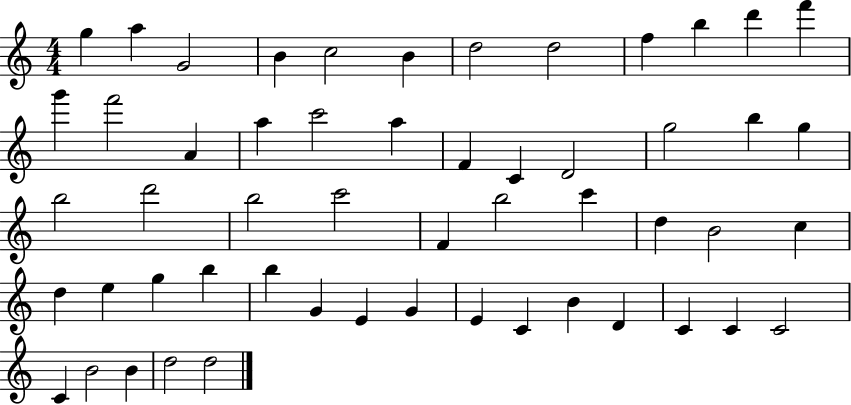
G5/q A5/q G4/h B4/q C5/h B4/q D5/h D5/h F5/q B5/q D6/q F6/q G6/q F6/h A4/q A5/q C6/h A5/q F4/q C4/q D4/h G5/h B5/q G5/q B5/h D6/h B5/h C6/h F4/q B5/h C6/q D5/q B4/h C5/q D5/q E5/q G5/q B5/q B5/q G4/q E4/q G4/q E4/q C4/q B4/q D4/q C4/q C4/q C4/h C4/q B4/h B4/q D5/h D5/h